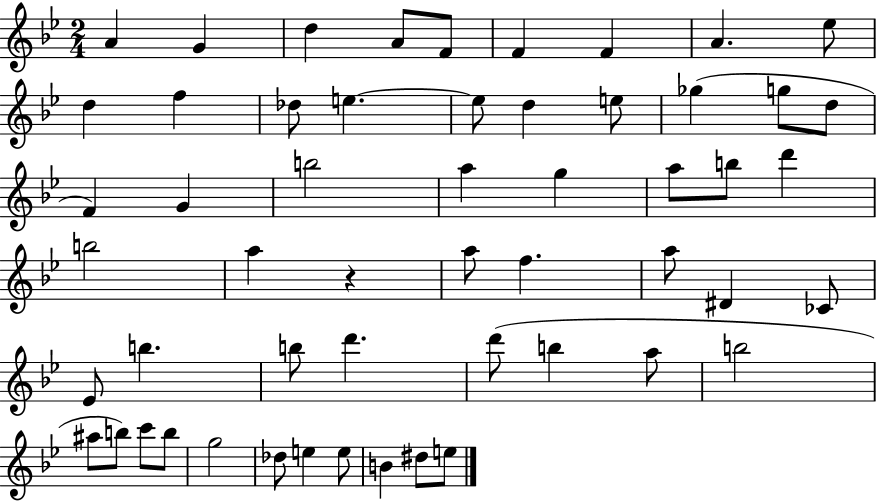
X:1
T:
M:2/4
L:1/8
K:Bb
A2 G2 | d2 A F | F2 F2 | A3 e |
d2 f2 | _d =e3- | =e d2 =e | (_g2 =g d |
F2) G2 | =b4 | a2 g2 | a =b d'2 |
=b4 | a2 z2 | a f3 | a ^D2 _C |
E =b3 | =b d'3 | (d' =b2 a | =b4 |
^a =b) c' =b | g4 | _d =e2 =e | =B2 ^d =e |]